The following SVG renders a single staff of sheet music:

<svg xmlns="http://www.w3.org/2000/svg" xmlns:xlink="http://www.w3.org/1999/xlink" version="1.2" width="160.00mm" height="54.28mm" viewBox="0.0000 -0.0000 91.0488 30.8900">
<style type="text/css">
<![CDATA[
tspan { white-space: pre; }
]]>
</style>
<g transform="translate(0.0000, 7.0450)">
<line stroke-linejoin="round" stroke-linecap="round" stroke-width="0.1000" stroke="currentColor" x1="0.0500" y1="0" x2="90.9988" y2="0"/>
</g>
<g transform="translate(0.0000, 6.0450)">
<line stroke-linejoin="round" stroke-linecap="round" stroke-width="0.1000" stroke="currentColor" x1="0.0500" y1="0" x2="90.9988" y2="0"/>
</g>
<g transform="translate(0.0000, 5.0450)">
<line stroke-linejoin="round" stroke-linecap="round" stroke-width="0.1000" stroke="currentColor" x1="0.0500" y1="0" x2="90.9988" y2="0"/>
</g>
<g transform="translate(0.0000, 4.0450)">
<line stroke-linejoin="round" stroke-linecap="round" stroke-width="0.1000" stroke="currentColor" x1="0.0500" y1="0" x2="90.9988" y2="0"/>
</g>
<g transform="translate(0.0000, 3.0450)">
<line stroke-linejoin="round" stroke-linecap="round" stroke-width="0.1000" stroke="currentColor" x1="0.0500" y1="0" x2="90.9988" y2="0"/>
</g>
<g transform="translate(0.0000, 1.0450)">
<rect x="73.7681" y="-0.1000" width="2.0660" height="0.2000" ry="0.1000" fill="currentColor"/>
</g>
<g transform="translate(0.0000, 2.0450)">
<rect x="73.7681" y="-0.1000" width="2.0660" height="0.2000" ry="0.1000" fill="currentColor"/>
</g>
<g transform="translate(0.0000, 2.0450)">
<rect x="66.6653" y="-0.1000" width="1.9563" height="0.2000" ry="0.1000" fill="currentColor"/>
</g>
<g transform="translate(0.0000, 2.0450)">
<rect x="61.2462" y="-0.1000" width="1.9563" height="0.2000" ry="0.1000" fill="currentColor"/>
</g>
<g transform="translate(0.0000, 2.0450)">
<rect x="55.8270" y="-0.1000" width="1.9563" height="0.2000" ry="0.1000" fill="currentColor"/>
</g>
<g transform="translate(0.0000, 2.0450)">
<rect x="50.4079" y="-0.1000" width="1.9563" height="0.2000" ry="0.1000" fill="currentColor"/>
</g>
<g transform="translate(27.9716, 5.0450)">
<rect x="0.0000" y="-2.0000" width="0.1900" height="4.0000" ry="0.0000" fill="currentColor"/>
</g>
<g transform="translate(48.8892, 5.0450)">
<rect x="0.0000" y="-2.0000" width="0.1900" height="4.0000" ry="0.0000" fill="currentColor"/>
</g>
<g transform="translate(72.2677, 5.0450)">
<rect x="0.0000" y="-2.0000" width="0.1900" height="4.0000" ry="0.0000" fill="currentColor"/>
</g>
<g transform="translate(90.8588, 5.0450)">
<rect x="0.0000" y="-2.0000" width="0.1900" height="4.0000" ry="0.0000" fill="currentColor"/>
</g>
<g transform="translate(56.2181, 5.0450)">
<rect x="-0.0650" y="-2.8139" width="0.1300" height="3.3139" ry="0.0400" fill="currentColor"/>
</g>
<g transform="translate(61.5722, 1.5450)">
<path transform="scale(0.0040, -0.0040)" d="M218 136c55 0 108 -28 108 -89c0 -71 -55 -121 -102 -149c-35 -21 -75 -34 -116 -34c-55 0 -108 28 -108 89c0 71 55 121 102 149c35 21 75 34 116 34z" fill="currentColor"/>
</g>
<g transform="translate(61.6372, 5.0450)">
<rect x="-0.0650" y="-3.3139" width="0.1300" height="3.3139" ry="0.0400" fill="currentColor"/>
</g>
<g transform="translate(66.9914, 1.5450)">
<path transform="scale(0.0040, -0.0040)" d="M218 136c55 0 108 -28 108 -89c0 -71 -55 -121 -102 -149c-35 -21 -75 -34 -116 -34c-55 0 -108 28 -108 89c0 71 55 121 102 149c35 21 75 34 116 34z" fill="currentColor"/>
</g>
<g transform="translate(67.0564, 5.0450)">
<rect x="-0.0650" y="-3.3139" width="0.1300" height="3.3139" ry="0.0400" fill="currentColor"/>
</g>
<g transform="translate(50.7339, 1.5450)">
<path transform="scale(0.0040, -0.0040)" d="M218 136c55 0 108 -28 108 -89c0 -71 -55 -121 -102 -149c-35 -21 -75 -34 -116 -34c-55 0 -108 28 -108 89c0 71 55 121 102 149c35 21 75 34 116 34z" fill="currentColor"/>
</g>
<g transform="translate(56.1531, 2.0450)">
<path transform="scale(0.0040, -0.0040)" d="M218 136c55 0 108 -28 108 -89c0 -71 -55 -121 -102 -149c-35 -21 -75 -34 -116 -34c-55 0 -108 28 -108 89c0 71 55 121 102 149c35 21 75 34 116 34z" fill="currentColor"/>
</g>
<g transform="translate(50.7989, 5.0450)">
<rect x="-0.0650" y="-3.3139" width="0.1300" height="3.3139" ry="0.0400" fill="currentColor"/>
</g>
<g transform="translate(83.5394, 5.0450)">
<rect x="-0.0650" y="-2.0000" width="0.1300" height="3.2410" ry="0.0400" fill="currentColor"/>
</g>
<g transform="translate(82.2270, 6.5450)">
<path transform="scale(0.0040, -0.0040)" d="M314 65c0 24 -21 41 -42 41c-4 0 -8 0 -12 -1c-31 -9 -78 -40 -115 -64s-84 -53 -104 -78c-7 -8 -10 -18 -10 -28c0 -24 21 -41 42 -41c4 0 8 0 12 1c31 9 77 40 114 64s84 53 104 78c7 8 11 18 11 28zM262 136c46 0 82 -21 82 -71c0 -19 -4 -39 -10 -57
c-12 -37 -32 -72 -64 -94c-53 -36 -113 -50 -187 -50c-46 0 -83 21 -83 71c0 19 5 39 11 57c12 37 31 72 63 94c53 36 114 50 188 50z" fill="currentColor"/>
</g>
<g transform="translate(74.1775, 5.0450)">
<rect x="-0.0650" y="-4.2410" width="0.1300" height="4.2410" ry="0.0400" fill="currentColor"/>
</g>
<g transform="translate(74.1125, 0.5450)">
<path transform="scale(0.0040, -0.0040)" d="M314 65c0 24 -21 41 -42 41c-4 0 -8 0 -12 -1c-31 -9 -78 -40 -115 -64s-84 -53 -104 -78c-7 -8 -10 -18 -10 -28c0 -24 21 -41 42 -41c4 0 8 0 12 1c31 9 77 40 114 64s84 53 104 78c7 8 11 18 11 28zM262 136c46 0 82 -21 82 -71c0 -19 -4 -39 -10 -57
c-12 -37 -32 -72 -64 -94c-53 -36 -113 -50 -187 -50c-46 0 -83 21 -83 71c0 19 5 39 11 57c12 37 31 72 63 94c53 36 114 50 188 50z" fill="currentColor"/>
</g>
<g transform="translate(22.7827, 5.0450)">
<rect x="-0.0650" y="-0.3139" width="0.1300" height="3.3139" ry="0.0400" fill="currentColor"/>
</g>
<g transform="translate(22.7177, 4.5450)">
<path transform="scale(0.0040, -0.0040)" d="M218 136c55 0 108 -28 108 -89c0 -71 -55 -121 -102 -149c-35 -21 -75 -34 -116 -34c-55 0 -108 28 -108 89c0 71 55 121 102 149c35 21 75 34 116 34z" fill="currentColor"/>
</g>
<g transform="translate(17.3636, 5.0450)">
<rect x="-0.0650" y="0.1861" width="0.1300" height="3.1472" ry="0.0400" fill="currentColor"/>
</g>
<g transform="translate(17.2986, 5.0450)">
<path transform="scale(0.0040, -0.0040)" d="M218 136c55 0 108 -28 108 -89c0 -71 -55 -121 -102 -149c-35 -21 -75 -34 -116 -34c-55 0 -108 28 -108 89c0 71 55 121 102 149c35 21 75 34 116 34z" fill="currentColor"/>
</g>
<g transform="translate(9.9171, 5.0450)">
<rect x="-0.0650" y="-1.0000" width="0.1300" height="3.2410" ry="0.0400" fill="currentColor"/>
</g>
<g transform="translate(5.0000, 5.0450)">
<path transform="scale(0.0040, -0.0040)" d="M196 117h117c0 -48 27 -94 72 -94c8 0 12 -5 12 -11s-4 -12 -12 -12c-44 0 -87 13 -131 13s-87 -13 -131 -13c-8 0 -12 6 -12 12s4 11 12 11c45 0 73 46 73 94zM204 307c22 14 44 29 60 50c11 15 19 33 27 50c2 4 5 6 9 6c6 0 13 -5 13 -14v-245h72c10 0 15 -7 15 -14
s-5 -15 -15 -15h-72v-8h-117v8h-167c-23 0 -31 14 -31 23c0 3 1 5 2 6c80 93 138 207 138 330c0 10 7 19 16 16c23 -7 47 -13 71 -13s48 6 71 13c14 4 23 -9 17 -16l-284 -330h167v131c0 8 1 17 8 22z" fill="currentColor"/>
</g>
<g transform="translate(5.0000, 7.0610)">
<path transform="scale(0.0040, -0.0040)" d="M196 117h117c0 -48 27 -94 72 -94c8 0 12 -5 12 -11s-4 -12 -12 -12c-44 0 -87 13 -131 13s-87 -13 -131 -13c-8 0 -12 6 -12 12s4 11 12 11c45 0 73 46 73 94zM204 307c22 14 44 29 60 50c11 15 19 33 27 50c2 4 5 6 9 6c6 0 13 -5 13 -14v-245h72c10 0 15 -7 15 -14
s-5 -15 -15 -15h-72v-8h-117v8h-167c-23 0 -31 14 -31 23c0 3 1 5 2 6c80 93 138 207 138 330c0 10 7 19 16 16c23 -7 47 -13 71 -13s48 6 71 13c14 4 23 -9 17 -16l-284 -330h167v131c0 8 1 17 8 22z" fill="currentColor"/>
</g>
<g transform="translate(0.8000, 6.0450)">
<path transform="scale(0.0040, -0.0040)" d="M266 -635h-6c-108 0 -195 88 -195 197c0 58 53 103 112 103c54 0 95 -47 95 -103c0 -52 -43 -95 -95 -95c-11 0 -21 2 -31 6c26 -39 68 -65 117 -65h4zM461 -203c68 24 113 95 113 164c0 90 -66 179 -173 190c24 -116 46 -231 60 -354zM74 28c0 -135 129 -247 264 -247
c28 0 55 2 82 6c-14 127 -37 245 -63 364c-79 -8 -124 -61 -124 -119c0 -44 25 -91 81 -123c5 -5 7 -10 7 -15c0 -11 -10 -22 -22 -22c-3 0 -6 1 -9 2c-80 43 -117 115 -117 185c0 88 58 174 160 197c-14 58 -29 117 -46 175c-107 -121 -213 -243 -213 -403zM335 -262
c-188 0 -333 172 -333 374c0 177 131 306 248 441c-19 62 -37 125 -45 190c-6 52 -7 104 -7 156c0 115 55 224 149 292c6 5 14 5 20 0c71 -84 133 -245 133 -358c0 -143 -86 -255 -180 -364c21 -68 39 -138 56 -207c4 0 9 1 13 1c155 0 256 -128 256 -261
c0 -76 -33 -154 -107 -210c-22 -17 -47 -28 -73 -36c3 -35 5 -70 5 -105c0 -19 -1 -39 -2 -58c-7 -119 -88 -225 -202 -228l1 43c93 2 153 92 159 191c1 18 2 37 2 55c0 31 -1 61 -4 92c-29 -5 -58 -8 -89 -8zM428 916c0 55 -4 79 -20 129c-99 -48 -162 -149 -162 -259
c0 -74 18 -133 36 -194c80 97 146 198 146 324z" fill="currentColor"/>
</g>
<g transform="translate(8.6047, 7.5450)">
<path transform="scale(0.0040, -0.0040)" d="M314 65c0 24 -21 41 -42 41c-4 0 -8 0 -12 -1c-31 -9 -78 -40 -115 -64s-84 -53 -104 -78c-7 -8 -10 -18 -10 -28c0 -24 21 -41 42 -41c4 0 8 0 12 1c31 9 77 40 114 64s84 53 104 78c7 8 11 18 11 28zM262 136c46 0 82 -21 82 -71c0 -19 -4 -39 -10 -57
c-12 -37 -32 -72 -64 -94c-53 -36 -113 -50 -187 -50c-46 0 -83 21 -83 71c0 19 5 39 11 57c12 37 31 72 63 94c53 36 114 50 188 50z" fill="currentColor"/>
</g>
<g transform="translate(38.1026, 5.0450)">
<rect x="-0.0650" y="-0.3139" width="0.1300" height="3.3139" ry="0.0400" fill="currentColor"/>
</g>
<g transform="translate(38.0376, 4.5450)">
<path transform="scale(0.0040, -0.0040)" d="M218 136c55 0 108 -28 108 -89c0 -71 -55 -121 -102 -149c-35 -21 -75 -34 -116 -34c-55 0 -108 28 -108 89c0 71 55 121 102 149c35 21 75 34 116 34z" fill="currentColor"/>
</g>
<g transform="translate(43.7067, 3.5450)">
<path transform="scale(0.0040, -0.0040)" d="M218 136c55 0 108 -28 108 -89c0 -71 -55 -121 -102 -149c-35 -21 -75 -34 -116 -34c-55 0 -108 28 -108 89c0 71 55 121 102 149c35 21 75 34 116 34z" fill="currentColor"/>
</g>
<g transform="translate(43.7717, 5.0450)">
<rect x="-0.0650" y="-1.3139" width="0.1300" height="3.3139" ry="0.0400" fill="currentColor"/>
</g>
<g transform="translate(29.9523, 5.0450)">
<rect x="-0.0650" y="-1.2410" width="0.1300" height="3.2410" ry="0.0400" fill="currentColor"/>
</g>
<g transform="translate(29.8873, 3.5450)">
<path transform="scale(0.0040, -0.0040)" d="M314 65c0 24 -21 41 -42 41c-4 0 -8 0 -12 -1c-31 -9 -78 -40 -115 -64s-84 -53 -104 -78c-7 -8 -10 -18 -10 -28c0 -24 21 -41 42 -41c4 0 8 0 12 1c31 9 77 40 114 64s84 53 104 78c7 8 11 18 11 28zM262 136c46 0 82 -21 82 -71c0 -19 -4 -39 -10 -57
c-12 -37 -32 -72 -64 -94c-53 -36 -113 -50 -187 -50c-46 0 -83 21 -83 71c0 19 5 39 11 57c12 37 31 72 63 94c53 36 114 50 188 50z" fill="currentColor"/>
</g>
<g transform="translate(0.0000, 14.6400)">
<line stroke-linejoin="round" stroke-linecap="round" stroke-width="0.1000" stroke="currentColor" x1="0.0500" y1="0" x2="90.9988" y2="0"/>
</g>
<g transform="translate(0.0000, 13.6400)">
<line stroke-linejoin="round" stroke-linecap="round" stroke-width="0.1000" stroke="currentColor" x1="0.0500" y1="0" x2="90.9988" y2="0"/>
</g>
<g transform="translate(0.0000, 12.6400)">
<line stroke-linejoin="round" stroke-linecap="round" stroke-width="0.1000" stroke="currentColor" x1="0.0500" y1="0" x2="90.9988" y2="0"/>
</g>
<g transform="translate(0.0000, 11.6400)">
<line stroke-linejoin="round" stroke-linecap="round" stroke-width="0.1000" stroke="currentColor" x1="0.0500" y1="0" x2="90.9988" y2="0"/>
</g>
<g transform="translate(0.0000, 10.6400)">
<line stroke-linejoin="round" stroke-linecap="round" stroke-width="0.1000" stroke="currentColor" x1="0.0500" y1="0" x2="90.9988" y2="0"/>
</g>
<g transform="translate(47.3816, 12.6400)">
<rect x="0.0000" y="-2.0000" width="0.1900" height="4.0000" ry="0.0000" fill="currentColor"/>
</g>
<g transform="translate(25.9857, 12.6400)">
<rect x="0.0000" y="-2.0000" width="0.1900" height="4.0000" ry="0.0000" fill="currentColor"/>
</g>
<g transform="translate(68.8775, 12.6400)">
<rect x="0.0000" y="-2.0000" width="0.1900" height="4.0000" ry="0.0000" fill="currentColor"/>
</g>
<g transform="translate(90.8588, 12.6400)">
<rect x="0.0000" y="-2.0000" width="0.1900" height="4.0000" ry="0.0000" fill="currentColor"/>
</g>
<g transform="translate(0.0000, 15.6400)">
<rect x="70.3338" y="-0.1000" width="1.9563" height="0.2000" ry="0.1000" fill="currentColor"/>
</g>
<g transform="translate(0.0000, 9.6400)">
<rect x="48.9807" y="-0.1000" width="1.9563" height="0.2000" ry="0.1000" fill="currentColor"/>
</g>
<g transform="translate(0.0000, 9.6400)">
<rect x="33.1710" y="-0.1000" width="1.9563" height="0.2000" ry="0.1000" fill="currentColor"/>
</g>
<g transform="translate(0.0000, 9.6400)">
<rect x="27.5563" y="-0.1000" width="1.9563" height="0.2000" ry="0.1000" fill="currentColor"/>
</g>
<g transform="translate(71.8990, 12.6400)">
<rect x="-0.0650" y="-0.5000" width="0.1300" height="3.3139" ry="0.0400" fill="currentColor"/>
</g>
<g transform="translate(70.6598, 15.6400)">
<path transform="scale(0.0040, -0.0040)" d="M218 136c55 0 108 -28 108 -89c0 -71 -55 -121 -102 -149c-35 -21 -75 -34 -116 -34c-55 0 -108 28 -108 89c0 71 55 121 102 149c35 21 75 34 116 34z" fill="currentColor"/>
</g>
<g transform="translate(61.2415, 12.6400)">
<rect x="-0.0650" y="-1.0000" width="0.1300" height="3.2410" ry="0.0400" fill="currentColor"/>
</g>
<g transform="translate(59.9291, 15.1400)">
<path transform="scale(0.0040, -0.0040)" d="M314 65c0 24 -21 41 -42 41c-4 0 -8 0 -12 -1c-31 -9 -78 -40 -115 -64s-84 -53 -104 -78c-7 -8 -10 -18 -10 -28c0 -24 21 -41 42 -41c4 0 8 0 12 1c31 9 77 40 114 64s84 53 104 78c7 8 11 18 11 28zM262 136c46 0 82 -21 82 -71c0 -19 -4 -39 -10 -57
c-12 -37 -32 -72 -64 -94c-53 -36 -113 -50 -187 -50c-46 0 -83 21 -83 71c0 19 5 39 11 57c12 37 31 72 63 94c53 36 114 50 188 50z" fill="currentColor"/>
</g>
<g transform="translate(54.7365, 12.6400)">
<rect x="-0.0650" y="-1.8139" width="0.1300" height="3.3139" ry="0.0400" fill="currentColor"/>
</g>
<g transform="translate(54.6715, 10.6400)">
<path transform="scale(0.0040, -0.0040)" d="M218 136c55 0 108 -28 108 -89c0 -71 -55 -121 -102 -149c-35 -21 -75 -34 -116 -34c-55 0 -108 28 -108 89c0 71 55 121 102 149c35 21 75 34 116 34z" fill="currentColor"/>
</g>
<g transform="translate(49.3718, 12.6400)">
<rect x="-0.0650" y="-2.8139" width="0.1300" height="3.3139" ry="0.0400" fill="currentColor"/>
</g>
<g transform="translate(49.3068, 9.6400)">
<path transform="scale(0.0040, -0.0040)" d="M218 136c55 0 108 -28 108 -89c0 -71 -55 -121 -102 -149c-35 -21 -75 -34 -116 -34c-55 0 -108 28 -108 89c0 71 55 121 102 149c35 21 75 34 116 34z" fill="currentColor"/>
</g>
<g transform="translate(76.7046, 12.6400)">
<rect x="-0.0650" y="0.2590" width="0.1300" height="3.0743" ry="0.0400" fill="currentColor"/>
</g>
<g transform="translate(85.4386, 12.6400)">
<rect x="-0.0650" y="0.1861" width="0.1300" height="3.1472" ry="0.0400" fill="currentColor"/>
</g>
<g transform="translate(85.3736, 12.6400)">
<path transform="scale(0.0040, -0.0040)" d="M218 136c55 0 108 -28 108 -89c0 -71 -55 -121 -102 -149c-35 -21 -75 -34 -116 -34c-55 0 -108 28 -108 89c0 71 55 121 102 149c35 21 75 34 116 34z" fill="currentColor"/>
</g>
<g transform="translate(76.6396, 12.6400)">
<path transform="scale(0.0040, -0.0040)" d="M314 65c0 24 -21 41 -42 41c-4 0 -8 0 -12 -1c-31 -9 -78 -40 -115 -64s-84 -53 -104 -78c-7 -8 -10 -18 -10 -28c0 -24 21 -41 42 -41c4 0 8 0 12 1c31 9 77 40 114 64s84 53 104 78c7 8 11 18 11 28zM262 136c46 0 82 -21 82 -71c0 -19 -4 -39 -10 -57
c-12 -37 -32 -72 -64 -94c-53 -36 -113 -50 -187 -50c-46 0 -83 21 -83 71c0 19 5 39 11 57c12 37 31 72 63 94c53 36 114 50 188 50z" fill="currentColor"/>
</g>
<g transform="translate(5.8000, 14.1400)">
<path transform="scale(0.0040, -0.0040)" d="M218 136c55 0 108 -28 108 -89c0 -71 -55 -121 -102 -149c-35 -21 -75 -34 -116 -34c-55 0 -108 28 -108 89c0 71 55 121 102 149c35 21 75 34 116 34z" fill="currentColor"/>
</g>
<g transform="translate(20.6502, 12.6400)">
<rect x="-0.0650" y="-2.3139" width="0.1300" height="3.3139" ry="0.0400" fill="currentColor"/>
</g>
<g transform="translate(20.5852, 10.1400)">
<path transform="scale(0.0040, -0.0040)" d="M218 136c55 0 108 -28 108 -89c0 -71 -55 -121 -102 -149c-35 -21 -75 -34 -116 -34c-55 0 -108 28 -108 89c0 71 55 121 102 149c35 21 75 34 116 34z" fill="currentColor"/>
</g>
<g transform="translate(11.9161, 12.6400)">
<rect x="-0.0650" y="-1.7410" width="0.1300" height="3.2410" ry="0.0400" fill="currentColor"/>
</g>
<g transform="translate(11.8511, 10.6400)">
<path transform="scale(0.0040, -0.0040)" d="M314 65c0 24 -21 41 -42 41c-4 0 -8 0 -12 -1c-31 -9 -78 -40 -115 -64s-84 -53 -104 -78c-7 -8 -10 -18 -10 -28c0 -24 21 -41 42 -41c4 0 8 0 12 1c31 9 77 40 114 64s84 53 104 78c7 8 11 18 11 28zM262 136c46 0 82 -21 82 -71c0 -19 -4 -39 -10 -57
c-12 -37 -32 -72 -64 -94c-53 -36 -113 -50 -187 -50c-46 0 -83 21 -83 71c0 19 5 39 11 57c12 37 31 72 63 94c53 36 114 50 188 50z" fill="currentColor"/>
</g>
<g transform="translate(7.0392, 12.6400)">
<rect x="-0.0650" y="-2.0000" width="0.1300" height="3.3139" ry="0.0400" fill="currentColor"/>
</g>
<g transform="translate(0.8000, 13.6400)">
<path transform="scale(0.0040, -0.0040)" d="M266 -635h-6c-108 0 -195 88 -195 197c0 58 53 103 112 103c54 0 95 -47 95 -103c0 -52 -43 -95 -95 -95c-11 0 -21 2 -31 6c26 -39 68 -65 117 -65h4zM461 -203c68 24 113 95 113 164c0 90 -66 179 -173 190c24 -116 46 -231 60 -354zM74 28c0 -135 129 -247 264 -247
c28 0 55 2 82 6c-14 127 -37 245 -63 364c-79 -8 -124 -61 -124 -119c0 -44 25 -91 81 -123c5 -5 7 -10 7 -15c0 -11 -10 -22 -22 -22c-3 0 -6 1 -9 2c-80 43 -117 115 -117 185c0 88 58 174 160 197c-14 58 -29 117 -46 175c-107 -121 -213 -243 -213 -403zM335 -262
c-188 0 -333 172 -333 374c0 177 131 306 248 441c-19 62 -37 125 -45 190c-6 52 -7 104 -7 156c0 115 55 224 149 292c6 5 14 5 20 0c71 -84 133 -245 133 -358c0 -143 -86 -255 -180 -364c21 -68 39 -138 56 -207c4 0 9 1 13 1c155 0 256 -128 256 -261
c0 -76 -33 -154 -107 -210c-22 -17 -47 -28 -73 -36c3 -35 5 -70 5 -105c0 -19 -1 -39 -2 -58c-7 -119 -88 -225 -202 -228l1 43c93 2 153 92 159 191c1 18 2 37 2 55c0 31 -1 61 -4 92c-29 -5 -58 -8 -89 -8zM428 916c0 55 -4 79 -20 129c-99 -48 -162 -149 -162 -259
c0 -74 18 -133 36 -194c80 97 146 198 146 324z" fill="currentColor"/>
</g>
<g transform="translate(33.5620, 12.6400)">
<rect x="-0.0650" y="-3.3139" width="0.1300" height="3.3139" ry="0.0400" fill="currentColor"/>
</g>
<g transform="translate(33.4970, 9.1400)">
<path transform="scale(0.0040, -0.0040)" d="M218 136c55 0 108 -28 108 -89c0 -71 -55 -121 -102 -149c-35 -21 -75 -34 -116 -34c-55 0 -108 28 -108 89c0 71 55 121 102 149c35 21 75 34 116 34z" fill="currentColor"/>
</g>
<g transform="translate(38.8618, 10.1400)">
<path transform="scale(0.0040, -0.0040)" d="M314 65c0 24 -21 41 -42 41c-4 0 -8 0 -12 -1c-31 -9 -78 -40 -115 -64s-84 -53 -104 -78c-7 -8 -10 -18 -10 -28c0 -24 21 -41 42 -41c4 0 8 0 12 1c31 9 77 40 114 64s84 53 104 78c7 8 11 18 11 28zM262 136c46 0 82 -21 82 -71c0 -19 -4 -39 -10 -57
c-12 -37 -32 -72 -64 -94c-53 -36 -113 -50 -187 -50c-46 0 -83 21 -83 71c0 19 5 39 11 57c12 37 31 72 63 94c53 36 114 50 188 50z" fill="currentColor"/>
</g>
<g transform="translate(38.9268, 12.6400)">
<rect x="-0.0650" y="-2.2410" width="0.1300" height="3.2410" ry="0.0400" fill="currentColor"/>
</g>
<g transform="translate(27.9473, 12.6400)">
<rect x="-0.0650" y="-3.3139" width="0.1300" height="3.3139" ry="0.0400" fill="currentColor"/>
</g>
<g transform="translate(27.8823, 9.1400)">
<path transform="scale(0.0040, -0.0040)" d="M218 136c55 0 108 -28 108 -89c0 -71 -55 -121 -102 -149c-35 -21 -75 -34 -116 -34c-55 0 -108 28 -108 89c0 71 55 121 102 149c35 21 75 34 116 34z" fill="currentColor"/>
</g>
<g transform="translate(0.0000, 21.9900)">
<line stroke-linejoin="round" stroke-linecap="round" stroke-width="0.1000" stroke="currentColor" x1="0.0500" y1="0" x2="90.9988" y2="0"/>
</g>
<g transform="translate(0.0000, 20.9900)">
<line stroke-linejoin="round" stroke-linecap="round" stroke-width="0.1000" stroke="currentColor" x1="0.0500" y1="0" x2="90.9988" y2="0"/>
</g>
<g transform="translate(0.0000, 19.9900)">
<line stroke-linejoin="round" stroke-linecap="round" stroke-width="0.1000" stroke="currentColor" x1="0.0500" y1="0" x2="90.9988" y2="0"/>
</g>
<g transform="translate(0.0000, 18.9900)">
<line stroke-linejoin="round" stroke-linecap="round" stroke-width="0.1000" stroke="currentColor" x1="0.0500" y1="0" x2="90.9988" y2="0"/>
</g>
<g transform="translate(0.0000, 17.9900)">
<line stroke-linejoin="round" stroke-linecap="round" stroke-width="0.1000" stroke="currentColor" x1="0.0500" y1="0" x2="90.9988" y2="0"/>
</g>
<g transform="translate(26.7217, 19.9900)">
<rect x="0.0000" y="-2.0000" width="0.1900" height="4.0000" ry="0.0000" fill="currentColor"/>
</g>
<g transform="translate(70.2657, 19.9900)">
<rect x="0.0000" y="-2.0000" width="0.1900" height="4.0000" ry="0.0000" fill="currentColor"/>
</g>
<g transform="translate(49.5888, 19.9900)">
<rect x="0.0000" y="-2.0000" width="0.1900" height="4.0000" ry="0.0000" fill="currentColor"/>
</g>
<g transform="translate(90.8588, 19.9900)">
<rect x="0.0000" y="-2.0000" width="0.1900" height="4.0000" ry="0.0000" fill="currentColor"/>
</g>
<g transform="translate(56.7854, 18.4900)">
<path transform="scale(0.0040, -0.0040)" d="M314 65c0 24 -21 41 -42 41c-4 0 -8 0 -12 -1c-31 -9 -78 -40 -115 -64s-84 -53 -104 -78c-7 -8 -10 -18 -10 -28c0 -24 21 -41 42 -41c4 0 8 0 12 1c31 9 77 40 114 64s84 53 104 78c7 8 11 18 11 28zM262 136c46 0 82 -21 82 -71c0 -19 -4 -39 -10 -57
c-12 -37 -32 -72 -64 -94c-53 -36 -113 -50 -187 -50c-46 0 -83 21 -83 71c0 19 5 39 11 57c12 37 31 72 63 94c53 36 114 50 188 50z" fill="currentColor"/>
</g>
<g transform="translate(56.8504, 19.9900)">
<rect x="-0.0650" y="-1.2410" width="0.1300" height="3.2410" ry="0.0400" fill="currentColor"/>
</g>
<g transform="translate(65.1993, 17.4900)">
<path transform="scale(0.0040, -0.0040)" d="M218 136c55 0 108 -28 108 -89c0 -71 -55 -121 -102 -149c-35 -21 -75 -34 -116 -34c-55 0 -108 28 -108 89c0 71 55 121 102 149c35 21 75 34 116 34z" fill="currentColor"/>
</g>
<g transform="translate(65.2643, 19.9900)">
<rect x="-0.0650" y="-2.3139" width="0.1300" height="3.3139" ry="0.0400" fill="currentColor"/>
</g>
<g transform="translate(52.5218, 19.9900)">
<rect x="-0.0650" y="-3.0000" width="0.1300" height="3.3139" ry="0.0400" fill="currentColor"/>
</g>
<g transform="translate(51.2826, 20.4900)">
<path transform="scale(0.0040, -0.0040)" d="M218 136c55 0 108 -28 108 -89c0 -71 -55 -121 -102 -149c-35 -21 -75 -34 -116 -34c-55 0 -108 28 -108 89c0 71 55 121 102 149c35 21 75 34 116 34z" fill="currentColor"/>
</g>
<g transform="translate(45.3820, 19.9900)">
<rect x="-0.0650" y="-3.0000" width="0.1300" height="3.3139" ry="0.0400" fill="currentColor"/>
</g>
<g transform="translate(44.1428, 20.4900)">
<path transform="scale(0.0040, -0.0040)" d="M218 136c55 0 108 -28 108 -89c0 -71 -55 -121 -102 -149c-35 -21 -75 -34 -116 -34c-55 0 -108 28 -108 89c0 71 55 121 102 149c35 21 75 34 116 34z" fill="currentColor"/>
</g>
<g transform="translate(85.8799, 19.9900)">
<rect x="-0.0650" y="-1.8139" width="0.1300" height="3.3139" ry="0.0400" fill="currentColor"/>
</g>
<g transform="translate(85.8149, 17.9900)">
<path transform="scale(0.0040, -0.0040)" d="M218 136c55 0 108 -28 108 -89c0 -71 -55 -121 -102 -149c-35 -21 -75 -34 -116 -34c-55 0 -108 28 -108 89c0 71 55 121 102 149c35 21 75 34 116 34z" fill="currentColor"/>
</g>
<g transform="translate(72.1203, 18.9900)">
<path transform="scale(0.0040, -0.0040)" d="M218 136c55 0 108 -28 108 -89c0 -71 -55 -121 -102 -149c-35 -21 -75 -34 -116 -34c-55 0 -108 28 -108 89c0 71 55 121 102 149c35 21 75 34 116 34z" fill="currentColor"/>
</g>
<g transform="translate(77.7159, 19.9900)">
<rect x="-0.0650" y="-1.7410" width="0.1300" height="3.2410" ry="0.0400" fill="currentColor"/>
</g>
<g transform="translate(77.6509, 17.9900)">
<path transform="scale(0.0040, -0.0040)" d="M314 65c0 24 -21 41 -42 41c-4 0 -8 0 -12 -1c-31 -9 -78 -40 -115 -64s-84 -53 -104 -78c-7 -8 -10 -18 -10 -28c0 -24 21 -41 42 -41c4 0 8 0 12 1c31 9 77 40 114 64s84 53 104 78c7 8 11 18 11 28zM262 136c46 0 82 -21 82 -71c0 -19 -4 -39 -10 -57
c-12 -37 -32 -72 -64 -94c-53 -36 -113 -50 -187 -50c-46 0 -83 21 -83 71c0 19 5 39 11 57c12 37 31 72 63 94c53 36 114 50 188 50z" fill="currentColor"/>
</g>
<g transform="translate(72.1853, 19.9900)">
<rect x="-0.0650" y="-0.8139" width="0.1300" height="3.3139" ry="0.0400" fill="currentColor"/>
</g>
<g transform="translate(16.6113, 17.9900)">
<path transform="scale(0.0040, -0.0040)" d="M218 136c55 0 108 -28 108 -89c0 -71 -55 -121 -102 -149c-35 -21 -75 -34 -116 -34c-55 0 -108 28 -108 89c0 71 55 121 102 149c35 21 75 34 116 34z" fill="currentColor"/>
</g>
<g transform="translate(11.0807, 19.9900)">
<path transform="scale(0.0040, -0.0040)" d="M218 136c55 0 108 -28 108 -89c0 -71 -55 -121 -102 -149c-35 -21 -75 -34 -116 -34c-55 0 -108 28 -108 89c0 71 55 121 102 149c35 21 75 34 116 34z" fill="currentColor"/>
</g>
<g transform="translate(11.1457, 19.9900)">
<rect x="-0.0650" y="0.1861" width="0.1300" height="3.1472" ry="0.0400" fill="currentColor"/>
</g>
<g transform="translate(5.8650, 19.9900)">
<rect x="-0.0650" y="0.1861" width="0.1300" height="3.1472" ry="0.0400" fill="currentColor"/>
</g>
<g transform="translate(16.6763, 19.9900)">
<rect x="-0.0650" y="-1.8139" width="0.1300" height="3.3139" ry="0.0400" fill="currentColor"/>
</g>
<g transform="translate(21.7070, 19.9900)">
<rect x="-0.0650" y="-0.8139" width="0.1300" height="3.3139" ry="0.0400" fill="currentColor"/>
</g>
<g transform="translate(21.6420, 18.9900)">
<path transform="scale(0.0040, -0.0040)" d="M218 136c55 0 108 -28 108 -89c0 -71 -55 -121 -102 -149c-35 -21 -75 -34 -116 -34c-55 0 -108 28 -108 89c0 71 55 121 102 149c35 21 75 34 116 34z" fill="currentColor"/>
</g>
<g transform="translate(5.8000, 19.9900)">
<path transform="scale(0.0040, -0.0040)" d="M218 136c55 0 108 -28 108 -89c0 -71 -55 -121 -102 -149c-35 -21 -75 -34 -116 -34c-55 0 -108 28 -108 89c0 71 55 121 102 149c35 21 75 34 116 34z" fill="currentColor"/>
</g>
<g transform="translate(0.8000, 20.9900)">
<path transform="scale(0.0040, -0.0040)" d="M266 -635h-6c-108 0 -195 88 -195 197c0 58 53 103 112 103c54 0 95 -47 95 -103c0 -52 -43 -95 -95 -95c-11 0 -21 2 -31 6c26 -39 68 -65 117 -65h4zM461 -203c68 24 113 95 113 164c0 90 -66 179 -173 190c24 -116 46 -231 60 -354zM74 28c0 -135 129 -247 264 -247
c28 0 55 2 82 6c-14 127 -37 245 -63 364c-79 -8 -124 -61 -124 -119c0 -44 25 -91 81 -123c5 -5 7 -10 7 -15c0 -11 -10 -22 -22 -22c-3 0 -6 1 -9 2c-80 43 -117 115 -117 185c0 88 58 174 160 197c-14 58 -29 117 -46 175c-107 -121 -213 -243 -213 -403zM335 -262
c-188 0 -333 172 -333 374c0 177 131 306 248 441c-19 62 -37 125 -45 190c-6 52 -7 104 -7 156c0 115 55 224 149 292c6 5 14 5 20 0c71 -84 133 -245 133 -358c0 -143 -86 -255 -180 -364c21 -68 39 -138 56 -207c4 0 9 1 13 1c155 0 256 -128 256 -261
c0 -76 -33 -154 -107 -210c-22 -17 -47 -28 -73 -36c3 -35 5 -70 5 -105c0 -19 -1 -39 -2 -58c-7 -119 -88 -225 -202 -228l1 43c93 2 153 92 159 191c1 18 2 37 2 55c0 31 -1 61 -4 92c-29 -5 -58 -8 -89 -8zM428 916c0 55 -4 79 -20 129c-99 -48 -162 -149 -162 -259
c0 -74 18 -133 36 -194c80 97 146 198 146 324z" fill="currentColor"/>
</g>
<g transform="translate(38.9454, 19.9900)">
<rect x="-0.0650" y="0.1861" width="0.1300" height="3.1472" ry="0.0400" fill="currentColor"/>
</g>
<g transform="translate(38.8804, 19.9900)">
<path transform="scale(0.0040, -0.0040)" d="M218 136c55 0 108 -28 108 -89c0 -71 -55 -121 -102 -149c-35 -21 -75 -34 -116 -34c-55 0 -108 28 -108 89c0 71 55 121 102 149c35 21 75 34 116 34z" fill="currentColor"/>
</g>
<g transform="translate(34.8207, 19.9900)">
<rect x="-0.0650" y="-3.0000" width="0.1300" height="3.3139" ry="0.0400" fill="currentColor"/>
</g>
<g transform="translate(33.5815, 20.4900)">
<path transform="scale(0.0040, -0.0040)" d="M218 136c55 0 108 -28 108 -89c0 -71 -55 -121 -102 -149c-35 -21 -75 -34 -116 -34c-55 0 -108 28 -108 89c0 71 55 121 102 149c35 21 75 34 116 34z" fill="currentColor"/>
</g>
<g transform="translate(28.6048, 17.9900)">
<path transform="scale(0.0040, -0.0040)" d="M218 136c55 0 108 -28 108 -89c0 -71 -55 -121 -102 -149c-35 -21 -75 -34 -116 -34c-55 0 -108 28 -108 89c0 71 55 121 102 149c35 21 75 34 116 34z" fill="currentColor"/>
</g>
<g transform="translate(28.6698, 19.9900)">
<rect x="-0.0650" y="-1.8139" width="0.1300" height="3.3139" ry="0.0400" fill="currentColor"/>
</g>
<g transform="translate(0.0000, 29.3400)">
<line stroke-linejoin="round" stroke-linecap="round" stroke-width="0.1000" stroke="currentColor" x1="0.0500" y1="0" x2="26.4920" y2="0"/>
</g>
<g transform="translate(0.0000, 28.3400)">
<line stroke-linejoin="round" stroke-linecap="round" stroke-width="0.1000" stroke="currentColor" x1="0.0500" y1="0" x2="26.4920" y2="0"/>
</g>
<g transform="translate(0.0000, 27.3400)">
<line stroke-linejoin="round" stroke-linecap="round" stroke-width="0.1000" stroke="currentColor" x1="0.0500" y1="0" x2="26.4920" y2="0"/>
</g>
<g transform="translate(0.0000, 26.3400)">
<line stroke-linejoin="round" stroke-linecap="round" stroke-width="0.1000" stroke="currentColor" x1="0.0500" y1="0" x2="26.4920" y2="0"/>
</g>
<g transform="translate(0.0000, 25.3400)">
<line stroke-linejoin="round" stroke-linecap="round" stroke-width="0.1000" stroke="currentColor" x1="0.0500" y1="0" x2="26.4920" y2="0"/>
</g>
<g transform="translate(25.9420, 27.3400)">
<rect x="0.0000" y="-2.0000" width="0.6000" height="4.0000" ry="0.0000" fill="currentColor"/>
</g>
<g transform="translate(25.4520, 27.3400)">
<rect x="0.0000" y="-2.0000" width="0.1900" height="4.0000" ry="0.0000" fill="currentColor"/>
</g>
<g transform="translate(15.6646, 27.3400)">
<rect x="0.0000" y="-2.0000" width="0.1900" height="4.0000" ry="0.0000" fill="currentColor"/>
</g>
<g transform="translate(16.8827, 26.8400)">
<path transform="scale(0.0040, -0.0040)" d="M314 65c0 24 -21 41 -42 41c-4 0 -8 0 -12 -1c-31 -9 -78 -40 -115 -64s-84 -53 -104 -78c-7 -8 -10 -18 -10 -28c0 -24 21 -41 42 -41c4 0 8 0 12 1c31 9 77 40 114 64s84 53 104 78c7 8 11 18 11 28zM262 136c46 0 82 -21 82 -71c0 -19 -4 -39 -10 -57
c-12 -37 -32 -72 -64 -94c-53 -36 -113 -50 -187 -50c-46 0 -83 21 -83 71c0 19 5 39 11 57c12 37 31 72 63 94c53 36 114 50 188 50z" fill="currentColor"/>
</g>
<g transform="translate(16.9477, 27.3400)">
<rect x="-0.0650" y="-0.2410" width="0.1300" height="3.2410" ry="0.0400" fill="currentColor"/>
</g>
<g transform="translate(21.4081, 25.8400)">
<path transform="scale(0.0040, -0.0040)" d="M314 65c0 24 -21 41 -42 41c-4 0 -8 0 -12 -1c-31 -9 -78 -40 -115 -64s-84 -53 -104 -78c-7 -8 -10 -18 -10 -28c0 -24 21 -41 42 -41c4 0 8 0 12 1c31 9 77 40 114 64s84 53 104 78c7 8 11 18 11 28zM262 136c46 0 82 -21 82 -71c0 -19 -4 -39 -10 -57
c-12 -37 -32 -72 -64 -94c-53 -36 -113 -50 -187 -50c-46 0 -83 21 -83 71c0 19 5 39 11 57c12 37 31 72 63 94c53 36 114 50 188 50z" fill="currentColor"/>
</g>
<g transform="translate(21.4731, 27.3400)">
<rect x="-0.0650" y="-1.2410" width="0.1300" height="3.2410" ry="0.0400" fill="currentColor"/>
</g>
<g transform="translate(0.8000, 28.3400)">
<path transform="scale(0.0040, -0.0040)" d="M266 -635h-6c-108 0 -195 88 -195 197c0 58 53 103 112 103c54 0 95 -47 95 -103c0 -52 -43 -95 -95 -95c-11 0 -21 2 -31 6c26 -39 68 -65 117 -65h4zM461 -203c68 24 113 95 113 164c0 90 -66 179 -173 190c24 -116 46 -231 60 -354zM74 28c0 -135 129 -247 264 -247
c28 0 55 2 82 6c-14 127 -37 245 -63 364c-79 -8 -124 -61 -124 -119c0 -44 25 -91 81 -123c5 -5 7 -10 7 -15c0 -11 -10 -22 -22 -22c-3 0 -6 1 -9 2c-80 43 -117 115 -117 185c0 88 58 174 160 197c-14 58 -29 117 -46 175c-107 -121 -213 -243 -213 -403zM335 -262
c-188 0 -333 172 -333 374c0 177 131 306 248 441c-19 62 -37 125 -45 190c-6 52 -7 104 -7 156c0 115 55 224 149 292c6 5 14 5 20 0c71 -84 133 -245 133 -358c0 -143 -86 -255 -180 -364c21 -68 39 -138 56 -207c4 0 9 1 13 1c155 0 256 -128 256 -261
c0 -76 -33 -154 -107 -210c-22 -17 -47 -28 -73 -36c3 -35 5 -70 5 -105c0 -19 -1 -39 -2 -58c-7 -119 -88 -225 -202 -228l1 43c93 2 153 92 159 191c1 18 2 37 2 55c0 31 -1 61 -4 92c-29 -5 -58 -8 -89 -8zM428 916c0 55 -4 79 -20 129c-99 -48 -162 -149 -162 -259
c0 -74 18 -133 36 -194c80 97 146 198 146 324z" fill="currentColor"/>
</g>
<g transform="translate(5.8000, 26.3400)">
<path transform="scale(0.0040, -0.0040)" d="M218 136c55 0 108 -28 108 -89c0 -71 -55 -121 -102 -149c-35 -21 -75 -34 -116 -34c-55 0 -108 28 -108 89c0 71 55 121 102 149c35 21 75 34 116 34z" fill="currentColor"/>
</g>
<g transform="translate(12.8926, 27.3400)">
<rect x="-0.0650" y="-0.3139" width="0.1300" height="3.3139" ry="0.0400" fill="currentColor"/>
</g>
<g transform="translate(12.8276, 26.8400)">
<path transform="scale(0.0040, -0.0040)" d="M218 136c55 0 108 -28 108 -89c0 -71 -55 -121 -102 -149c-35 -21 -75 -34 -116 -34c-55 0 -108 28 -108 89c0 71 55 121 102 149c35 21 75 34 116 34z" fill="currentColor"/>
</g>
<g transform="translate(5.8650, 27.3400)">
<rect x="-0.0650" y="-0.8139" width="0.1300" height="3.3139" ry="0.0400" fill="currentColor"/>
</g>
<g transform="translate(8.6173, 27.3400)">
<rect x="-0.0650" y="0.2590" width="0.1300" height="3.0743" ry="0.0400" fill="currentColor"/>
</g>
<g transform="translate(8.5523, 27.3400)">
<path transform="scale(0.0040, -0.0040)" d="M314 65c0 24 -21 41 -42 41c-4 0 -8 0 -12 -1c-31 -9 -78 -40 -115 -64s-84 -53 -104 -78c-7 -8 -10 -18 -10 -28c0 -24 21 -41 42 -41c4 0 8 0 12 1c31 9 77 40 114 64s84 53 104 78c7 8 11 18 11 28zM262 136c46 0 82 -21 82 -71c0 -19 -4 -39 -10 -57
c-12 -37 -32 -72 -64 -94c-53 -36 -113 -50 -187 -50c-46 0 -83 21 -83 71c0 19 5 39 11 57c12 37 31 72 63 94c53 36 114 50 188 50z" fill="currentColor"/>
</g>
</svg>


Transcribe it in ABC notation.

X:1
T:
M:4/4
L:1/8
K:C
D4 B2 c2 | e4 c2 e2 | b2 a2 b2 b2 | d'4 F4 |
F2 f4 g2 | b2 b2 g4 | a2 f2 D4 | C2 B4 B2 |
B2 B2 f2 d2 | f2 A2 B2 A2 | A2 e4 g2 | d2 f4 f2 |
d2 B4 c2 | c4 e4 |]